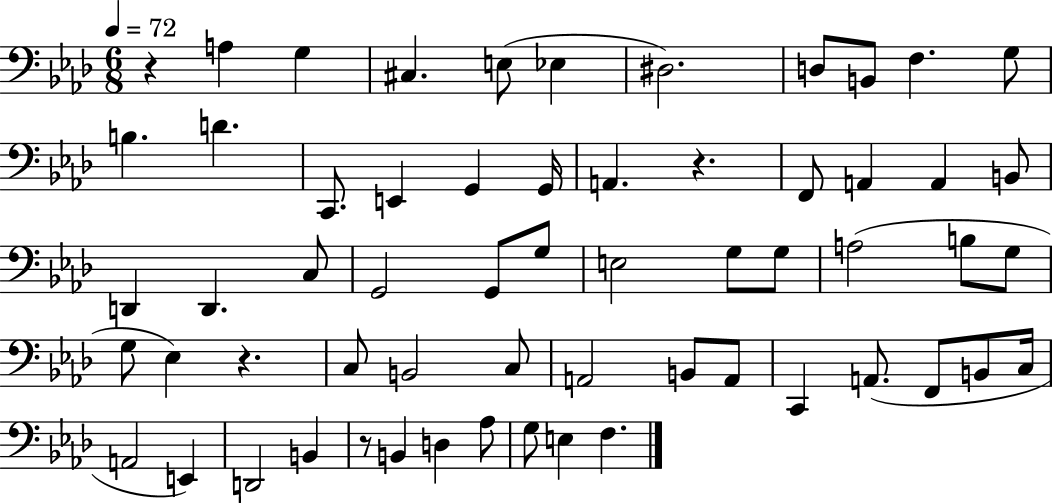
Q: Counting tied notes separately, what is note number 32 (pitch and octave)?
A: B3